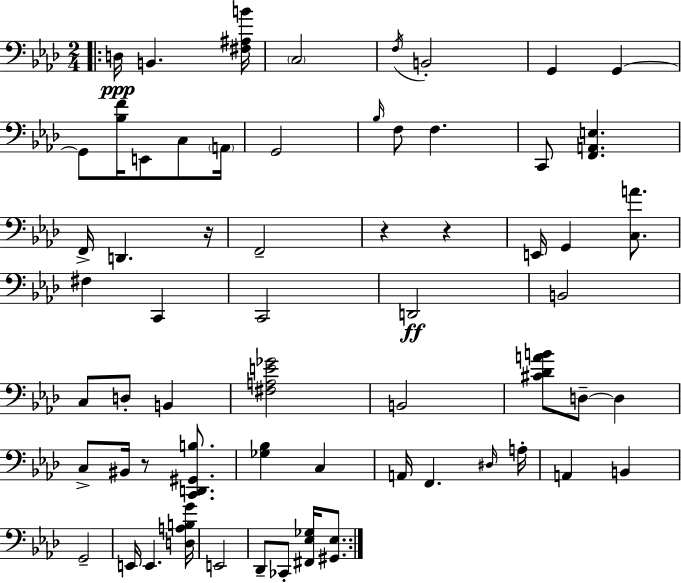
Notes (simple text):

D3/s B2/q. [F#3,A#3,B4]/s C3/h {F3/s} B2/h G2/q G2/q G2/e [Bb3,F4]/s E2/e C3/e A2/s G2/h {Bb3/s} F3/e F3/q. C2/e [F2,A2,E3]/q. F2/s D2/q. R/s F2/h R/q R/q E2/s G2/q [C3,A4]/e. F#3/q C2/q C2/h D2/h B2/h C3/e D3/e B2/q [F#3,A3,E4,Gb4]/h B2/h [C#4,Db4,A4,B4]/e D3/e D3/q C3/e B#2/s R/e [C2,D2,G#2,B3]/e. [Gb3,Bb3]/q C3/q A2/s F2/q. {D#3/s} A3/s A2/q B2/q G2/h E2/s E2/q. [D3,A3,B3,G4]/s E2/h Db2/e Cb2/e [F#2,Eb3,Gb3]/s [G#2,Eb3]/e.